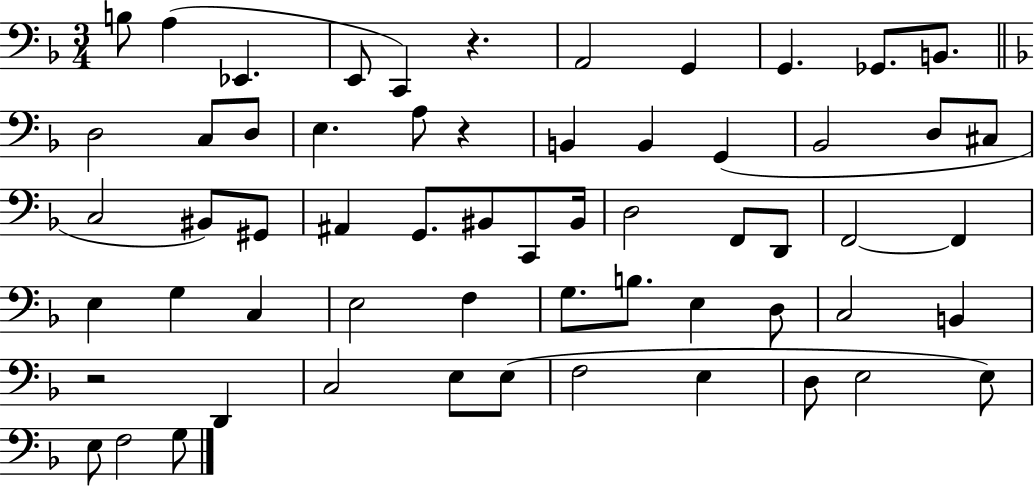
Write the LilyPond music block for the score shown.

{
  \clef bass
  \numericTimeSignature
  \time 3/4
  \key f \major
  b8 a4( ees,4. | e,8 c,4) r4. | a,2 g,4 | g,4. ges,8. b,8. | \break \bar "||" \break \key d \minor d2 c8 d8 | e4. a8 r4 | b,4 b,4 g,4( | bes,2 d8 cis8 | \break c2 bis,8) gis,8 | ais,4 g,8. bis,8 c,8 bis,16 | d2 f,8 d,8 | f,2~ f,4 | \break e4 g4 c4 | e2 f4 | g8. b8. e4 d8 | c2 b,4 | \break r2 d,4 | c2 e8 e8( | f2 e4 | d8 e2 e8) | \break e8 f2 g8 | \bar "|."
}